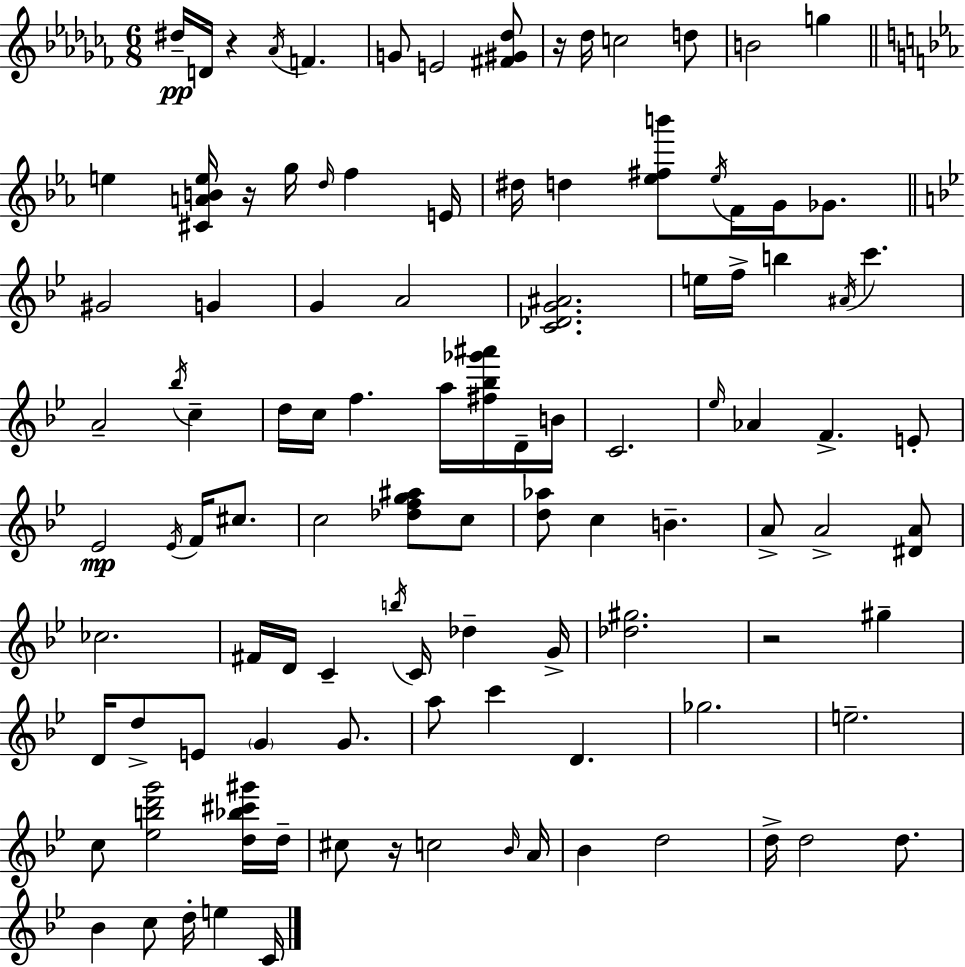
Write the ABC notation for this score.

X:1
T:
M:6/8
L:1/8
K:Abm
!pp!!tenuto!^d/2 =D/2 z2 {/A/2} =F3 | =G =E4 [^F^Gd] | z/2 d/2 =c4 =d | =B4 =g2 ||
K:Eb
=e2 [^C=A=B=e]/2 z/2 g/2 {d/2} f2 =E/2 | ^d/2 =d2 [e^f=b'] {/e/2} =F/2 G/2 _G3/2 ||
K:Gm
^G4 =G2 | G2 A4 | [C_DG^A]6 | =e/2 !accent!f/2 =b2 {/^A/2} c'3 |
!tenuto!A4 {/b/2} !tenuto!c2 | d/2 c/2 f3 a/2 [^fb_g'^a']/2 !tenuto!D/2 =B/2 | C6 | {e/2} _A2 !accent!F3 .=E |
!mp!E4 {/E/2} F/2 ^c3/2 | c4 [_dfg^a] c | [d_a] c2 !tenuto!=B3 | !accent!A !accent!A4 [^DA] |
_c6 | ^F/2 D/2 !tenuto!C2 {/=b/2} C/2 !tenuto!_d2 !accent!G/2 | [_d^g]6 | z4 !tenuto!^g2 |
D/2 !accent!d =E G2 G3/2 | a c'2 D3 | _g6 | !tenuto!=e6 |
c [e=bd'g']4 [d_b^c'^g']/2 !tenuto!d/2 | ^c z/2 =c4 {B/2} A/2 | B2 d4 | !accent!d/2 d4 d3/2 |
B2 c .d/2 =e2 C/2 |]